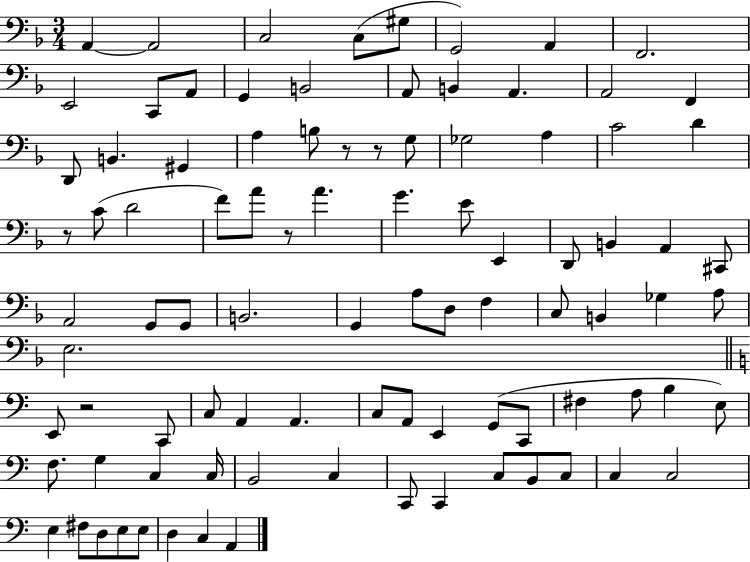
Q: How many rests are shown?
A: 5